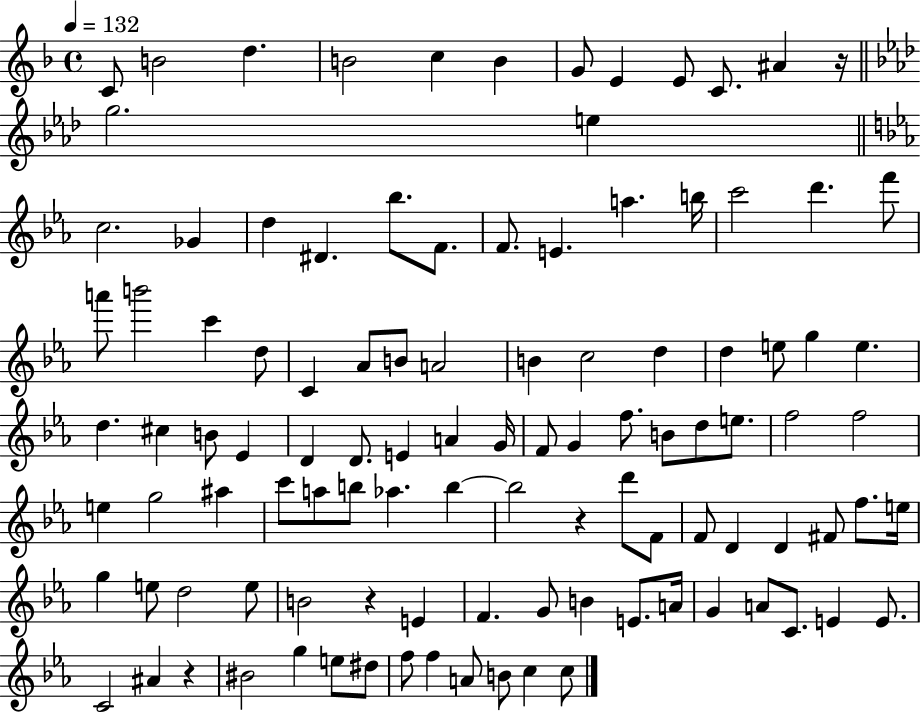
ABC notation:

X:1
T:
M:C
L:1/8
Q:1/4=132
K:F
C =B4 d3 | =B4 c2 =B2 | G E2 E C3/2 ^A2 z/2 ||
K:Ab
g6 =e2 ||
K:Eb
c6 _G2 | d2 ^D3 b3/2 F3/2 | F3/2 =E3 =a3 =b/2 | c'4 d'3 f' |
=a' =b'4 c'2 d | C2 A =B =A4 | =B2 c4 d2 | d2 =e g2 =e3 |
d3 ^c2 =B E2 | D2 D3/2 =E2 =A2 G/2 | F G2 f3/2 =B d =e3/2 | f4 f4 |
=e2 g4 ^a2 | c' =a =b _a3 =b2- | =b4 z2 d' F | F D2 D2 ^F =f3/2 =e/2 |
g2 =e d4 =e | =B4 z2 =E2 | F3 G =B2 =E3/2 =A/2 | G2 =A C3/2 =E2 =E3/2 |
C4 ^A2 z2 | ^B4 g2 =e ^d | f f2 =A =B c2 c |]